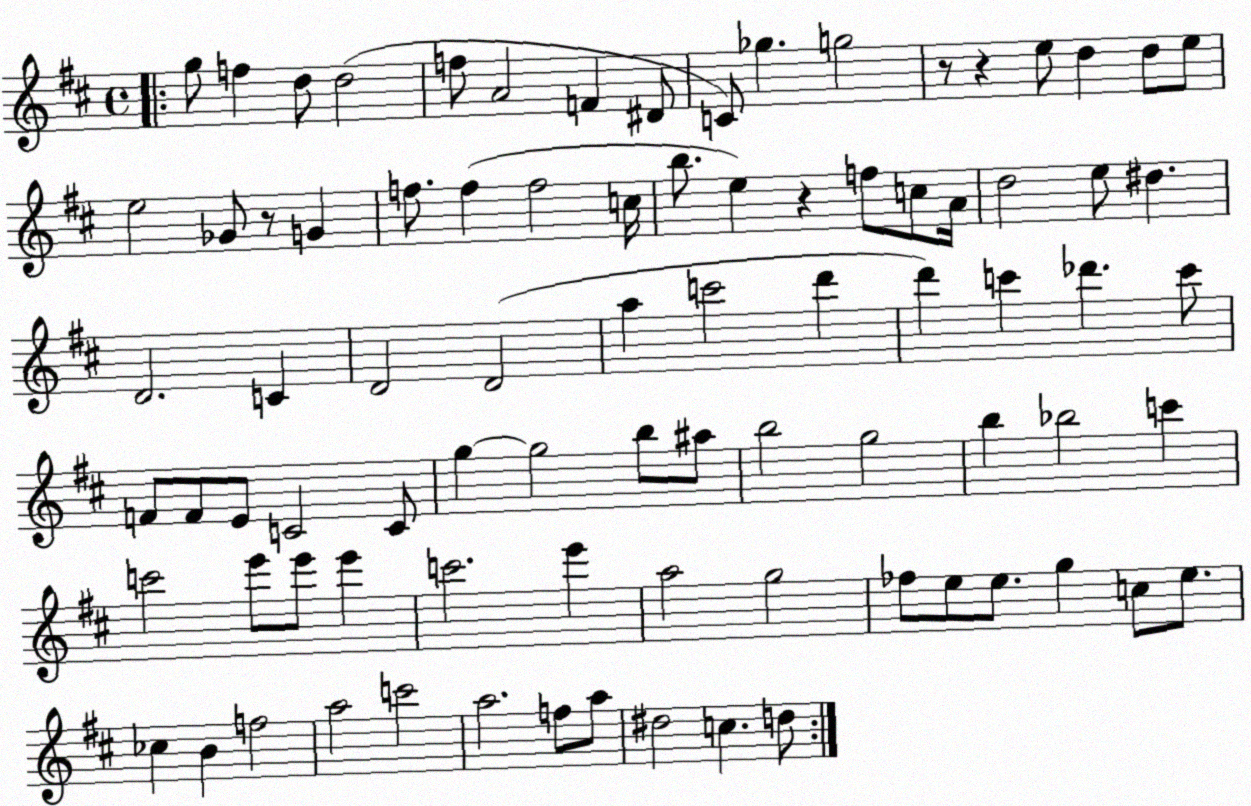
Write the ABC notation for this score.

X:1
T:
M:C
L:1/8
K:D
|: g =f2 d (d4 | =f A4 =F2 ^D | =C) _g3 =g4 | z z2 e d2 d e |
e4 _G z =G2 | =f3/2 (=f2 =f4 =c/2 | b3/2 e2) z2 =f =c A/2 | d4 e ^d3 |
D6 =C2 | D4 (D4 | a2 =c'4 d'2 | d'2) =c'2 _d'3 =c' |
=F =F E =C4 =C | g2- g4 b ^a | b4 g4 | b2 _b4 =c'2 |
=c'4 e' e' e'2 | =c'6 e'2 | a4 g4 | _f e e3/2 g2 =c e3/2 |
_c2 B2 =f4 | a4 =c'4 | a6 =f a | ^d4 =c3 =d :|